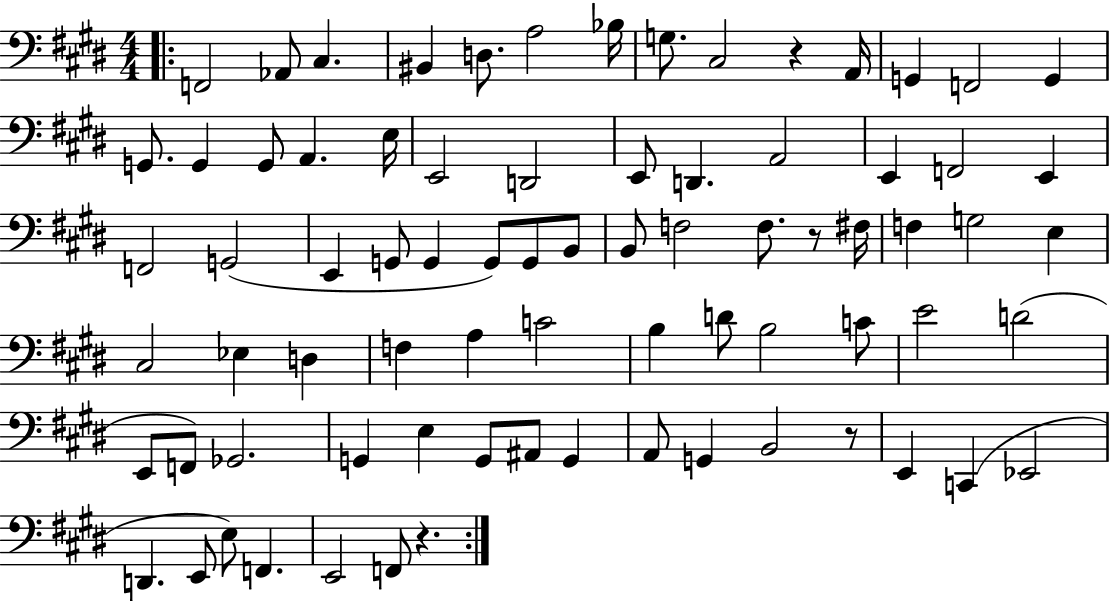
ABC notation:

X:1
T:
M:4/4
L:1/8
K:E clef=bass
|: =F,,4 _A,, C,3 | ^B,,2 =D,3/2 A,4 _B,/2 | =G,3/2 C,4 z2 A,,/2 | =G,,2 =F,,4 =G,,2 |
=G,,3/2 =G,,2 =G,, A,,3 E,/2 | E,,4 =D,,4 | E,, =D,,3 A,,4 | E,,2 =F,,4 E,,2 |
=F,,4 (=G,,4 | E,,2 =G,, =G,,2 =G,,) =G,, B,, | B,, =F,4 =F,3/2 z ^F,/2 | =F,2 =G,4 E,2 |
C,4 _E,2 =D,2 | =F,2 A,2 =C4 | B,2 =D B,4 =C | E4 (=D4 |
E,, =F,,) _G,,6 | =G,,2 E,2 =G,, ^A,, =G,,2 | A,, =G,,2 B,,4 z | E,,2 (=C,,2 _E,,4 |
=D,,3 E,, E,) =F,,3 | E,,4 =F,, z3 :|